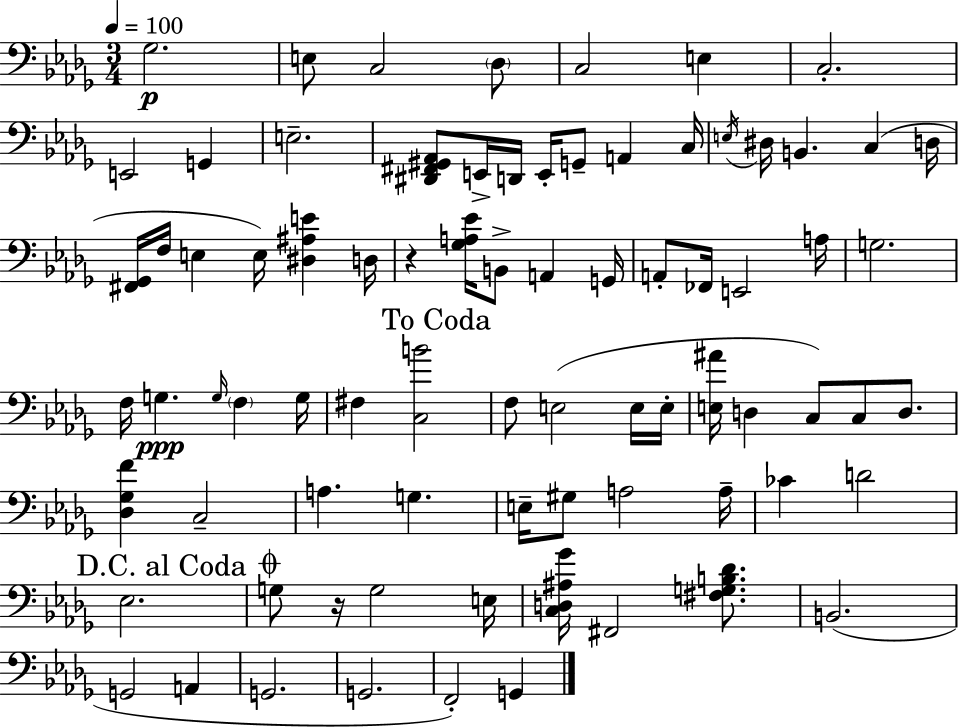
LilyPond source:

{
  \clef bass
  \numericTimeSignature
  \time 3/4
  \key bes \minor
  \tempo 4 = 100
  ges2.\p | e8 c2 \parenthesize des8 | c2 e4 | c2.-. | \break e,2 g,4 | e2.-- | <dis, fis, gis, aes,>8 e,16-> d,16 e,16-. g,8-- a,4 c16 | \acciaccatura { e16 } dis16 b,4. c4( d16 | \break <fis, ges,>16 f16 e4 e16) <dis ais e'>4 d16 | r4 <ges a ees'>16 b,8-> a,4 g,16 | a,8-. fes,16 e,2 a16 | g2. | \break f16 g4.\ppp \grace { g16 } \parenthesize f4 g16 | fis4 <c b'>2 | \once \override Score.RehearsalMark.break-visibility = #begin-of-line-invisible \once \override Score.RehearsalMark.self-alignment-X = #RIGHT \mark "To Coda" f8 e2( e16 e16-. | <e ais'>16 d4 c8) c8 d8. | \break <des ges f'>4 c2-- | a4. g4. | e16-- gis8 a2 a16-- | ces'4 d'2 | \break ees2. | \once \override Score.RehearsalMark.break-visibility = #begin-of-line-invisible \once \override Score.RehearsalMark.self-alignment-X = #RIGHT \mark "D.C. al Coda" <>^\markup { \musicglyph "scripts.coda" } g8 r16 g2 e16 | <c d ais ges'>16 fis,2 <fis g b des'>8. | b,2.( | \break g,2 a,4 | g,2. | g,2. | f,2-.) g,4 | \break \bar "|."
}